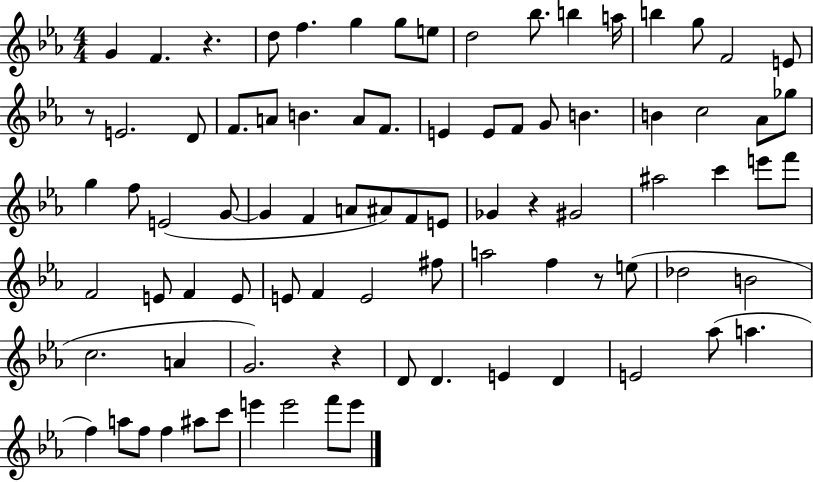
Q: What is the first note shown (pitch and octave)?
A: G4